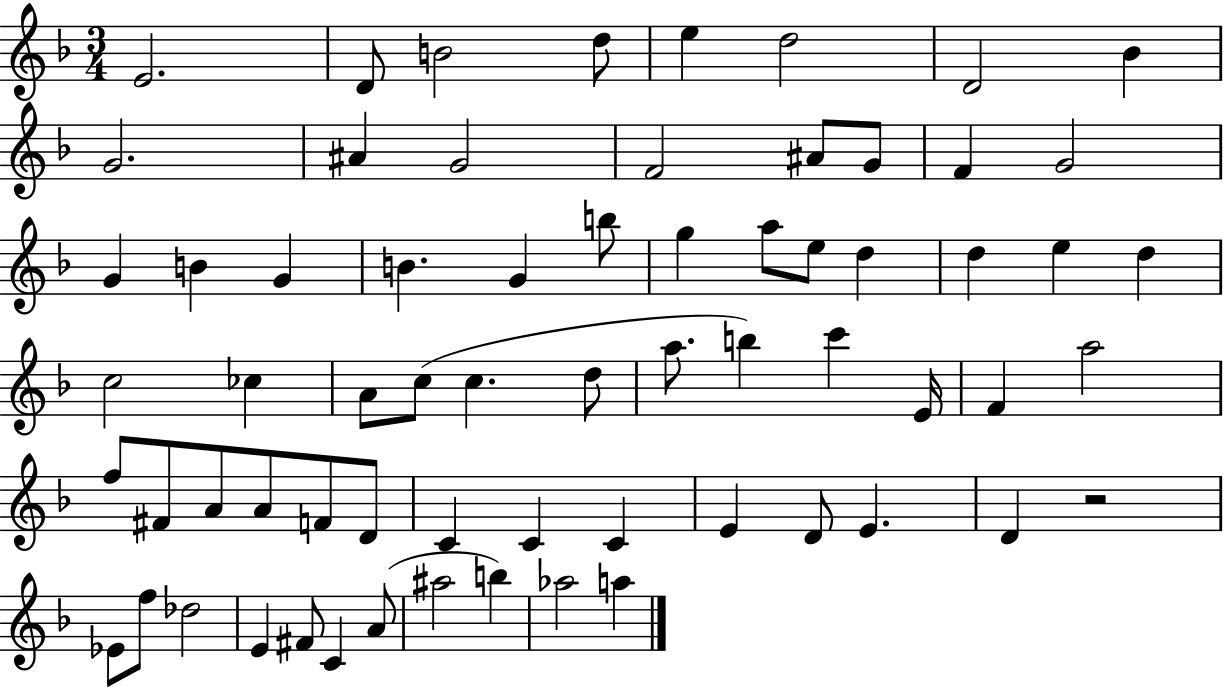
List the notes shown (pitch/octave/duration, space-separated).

E4/h. D4/e B4/h D5/e E5/q D5/h D4/h Bb4/q G4/h. A#4/q G4/h F4/h A#4/e G4/e F4/q G4/h G4/q B4/q G4/q B4/q. G4/q B5/e G5/q A5/e E5/e D5/q D5/q E5/q D5/q C5/h Cb5/q A4/e C5/e C5/q. D5/e A5/e. B5/q C6/q E4/s F4/q A5/h F5/e F#4/e A4/e A4/e F4/e D4/e C4/q C4/q C4/q E4/q D4/e E4/q. D4/q R/h Eb4/e F5/e Db5/h E4/q F#4/e C4/q A4/e A#5/h B5/q Ab5/h A5/q